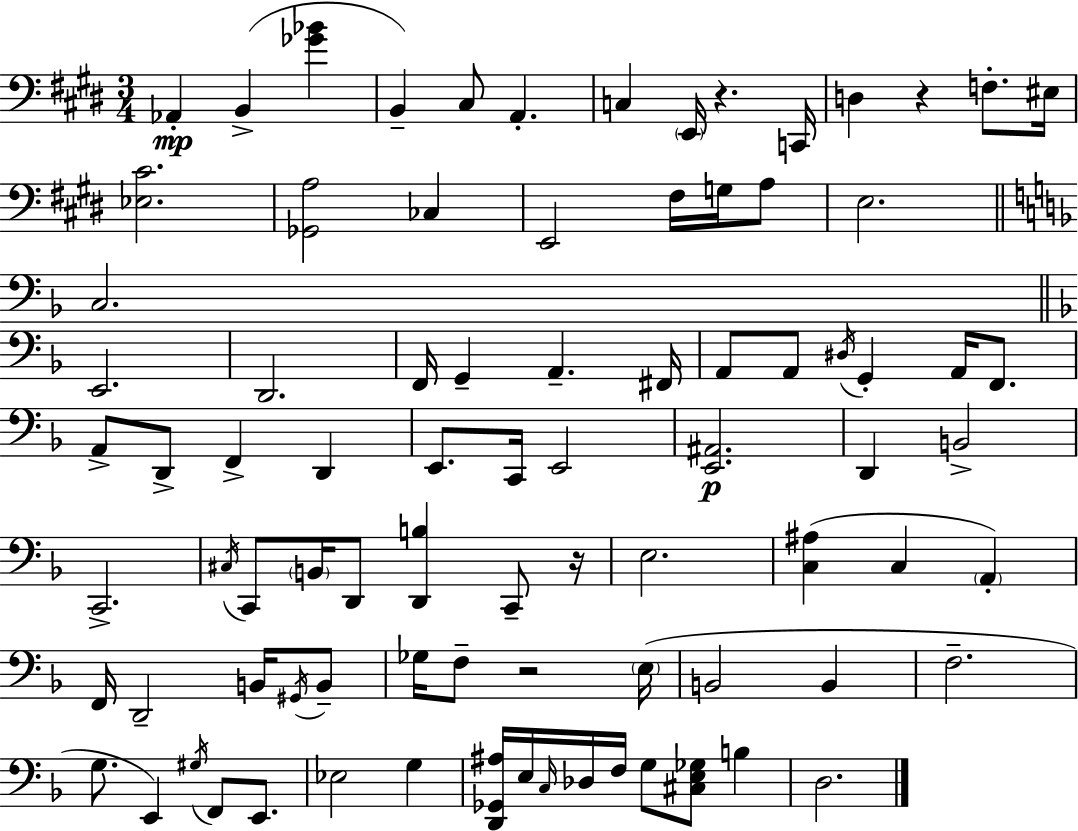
X:1
T:
M:3/4
L:1/8
K:E clef=bass
!mp!._A,,2 (!accent!B,,2 [_G_B]2 | !tenuto!B,,2) C, .A,,3 | =C,2 E,,/2 z3 =C,,/2 | =D,2 z2 .=F,3/2 ^E,/2 |
[_E,C]6 | [_G,,A,]4 _C,2 | E,,4 F,/2 =G,/2 A, | E,6 ||
K:Dm clef=bass
C,6 ||
K:Dm clef=bass
E,,6 | D,,6 | F,,/2 !tenuto!G,,2 !tenuto!A,,3 ^F,,/2 | A,, A,, {/^D,/2} .G,,2 A,,/2 F,,3/2 |
!accent!A,, !accent!D,, !accent!F,,2 D,,2 | E,,3/2 C,,/2 E,,4 | !p![E,,^A,,]6 | D,,2 !accent!=B,,4 |
!accent!C,,6 | {/^C,/2} =C,, =B,,/2 D,, [D,,=B,]2 !tenuto!=C,, z/2 | E,6 | ([C,^A,]2 C,2 .=A,,2) |
F,,/2 !tenuto!D,,4 =B,,/2 {/^G,,/2} !tenuto!=B,, | _G,/2 !tenuto!F, z4 (E,/2 | =B,,4 =B,,2 | !tenuto!F,6 |
G,3/2 E,,2) {/^G,/2} F,, E,,3/2 | _E,4 G,2 | [D,,_G,,^A,]/2 E,/2 {C,/2} _D,/2 F,/2 =G, [^C,E,_G,] =B,2 | D,6 |]